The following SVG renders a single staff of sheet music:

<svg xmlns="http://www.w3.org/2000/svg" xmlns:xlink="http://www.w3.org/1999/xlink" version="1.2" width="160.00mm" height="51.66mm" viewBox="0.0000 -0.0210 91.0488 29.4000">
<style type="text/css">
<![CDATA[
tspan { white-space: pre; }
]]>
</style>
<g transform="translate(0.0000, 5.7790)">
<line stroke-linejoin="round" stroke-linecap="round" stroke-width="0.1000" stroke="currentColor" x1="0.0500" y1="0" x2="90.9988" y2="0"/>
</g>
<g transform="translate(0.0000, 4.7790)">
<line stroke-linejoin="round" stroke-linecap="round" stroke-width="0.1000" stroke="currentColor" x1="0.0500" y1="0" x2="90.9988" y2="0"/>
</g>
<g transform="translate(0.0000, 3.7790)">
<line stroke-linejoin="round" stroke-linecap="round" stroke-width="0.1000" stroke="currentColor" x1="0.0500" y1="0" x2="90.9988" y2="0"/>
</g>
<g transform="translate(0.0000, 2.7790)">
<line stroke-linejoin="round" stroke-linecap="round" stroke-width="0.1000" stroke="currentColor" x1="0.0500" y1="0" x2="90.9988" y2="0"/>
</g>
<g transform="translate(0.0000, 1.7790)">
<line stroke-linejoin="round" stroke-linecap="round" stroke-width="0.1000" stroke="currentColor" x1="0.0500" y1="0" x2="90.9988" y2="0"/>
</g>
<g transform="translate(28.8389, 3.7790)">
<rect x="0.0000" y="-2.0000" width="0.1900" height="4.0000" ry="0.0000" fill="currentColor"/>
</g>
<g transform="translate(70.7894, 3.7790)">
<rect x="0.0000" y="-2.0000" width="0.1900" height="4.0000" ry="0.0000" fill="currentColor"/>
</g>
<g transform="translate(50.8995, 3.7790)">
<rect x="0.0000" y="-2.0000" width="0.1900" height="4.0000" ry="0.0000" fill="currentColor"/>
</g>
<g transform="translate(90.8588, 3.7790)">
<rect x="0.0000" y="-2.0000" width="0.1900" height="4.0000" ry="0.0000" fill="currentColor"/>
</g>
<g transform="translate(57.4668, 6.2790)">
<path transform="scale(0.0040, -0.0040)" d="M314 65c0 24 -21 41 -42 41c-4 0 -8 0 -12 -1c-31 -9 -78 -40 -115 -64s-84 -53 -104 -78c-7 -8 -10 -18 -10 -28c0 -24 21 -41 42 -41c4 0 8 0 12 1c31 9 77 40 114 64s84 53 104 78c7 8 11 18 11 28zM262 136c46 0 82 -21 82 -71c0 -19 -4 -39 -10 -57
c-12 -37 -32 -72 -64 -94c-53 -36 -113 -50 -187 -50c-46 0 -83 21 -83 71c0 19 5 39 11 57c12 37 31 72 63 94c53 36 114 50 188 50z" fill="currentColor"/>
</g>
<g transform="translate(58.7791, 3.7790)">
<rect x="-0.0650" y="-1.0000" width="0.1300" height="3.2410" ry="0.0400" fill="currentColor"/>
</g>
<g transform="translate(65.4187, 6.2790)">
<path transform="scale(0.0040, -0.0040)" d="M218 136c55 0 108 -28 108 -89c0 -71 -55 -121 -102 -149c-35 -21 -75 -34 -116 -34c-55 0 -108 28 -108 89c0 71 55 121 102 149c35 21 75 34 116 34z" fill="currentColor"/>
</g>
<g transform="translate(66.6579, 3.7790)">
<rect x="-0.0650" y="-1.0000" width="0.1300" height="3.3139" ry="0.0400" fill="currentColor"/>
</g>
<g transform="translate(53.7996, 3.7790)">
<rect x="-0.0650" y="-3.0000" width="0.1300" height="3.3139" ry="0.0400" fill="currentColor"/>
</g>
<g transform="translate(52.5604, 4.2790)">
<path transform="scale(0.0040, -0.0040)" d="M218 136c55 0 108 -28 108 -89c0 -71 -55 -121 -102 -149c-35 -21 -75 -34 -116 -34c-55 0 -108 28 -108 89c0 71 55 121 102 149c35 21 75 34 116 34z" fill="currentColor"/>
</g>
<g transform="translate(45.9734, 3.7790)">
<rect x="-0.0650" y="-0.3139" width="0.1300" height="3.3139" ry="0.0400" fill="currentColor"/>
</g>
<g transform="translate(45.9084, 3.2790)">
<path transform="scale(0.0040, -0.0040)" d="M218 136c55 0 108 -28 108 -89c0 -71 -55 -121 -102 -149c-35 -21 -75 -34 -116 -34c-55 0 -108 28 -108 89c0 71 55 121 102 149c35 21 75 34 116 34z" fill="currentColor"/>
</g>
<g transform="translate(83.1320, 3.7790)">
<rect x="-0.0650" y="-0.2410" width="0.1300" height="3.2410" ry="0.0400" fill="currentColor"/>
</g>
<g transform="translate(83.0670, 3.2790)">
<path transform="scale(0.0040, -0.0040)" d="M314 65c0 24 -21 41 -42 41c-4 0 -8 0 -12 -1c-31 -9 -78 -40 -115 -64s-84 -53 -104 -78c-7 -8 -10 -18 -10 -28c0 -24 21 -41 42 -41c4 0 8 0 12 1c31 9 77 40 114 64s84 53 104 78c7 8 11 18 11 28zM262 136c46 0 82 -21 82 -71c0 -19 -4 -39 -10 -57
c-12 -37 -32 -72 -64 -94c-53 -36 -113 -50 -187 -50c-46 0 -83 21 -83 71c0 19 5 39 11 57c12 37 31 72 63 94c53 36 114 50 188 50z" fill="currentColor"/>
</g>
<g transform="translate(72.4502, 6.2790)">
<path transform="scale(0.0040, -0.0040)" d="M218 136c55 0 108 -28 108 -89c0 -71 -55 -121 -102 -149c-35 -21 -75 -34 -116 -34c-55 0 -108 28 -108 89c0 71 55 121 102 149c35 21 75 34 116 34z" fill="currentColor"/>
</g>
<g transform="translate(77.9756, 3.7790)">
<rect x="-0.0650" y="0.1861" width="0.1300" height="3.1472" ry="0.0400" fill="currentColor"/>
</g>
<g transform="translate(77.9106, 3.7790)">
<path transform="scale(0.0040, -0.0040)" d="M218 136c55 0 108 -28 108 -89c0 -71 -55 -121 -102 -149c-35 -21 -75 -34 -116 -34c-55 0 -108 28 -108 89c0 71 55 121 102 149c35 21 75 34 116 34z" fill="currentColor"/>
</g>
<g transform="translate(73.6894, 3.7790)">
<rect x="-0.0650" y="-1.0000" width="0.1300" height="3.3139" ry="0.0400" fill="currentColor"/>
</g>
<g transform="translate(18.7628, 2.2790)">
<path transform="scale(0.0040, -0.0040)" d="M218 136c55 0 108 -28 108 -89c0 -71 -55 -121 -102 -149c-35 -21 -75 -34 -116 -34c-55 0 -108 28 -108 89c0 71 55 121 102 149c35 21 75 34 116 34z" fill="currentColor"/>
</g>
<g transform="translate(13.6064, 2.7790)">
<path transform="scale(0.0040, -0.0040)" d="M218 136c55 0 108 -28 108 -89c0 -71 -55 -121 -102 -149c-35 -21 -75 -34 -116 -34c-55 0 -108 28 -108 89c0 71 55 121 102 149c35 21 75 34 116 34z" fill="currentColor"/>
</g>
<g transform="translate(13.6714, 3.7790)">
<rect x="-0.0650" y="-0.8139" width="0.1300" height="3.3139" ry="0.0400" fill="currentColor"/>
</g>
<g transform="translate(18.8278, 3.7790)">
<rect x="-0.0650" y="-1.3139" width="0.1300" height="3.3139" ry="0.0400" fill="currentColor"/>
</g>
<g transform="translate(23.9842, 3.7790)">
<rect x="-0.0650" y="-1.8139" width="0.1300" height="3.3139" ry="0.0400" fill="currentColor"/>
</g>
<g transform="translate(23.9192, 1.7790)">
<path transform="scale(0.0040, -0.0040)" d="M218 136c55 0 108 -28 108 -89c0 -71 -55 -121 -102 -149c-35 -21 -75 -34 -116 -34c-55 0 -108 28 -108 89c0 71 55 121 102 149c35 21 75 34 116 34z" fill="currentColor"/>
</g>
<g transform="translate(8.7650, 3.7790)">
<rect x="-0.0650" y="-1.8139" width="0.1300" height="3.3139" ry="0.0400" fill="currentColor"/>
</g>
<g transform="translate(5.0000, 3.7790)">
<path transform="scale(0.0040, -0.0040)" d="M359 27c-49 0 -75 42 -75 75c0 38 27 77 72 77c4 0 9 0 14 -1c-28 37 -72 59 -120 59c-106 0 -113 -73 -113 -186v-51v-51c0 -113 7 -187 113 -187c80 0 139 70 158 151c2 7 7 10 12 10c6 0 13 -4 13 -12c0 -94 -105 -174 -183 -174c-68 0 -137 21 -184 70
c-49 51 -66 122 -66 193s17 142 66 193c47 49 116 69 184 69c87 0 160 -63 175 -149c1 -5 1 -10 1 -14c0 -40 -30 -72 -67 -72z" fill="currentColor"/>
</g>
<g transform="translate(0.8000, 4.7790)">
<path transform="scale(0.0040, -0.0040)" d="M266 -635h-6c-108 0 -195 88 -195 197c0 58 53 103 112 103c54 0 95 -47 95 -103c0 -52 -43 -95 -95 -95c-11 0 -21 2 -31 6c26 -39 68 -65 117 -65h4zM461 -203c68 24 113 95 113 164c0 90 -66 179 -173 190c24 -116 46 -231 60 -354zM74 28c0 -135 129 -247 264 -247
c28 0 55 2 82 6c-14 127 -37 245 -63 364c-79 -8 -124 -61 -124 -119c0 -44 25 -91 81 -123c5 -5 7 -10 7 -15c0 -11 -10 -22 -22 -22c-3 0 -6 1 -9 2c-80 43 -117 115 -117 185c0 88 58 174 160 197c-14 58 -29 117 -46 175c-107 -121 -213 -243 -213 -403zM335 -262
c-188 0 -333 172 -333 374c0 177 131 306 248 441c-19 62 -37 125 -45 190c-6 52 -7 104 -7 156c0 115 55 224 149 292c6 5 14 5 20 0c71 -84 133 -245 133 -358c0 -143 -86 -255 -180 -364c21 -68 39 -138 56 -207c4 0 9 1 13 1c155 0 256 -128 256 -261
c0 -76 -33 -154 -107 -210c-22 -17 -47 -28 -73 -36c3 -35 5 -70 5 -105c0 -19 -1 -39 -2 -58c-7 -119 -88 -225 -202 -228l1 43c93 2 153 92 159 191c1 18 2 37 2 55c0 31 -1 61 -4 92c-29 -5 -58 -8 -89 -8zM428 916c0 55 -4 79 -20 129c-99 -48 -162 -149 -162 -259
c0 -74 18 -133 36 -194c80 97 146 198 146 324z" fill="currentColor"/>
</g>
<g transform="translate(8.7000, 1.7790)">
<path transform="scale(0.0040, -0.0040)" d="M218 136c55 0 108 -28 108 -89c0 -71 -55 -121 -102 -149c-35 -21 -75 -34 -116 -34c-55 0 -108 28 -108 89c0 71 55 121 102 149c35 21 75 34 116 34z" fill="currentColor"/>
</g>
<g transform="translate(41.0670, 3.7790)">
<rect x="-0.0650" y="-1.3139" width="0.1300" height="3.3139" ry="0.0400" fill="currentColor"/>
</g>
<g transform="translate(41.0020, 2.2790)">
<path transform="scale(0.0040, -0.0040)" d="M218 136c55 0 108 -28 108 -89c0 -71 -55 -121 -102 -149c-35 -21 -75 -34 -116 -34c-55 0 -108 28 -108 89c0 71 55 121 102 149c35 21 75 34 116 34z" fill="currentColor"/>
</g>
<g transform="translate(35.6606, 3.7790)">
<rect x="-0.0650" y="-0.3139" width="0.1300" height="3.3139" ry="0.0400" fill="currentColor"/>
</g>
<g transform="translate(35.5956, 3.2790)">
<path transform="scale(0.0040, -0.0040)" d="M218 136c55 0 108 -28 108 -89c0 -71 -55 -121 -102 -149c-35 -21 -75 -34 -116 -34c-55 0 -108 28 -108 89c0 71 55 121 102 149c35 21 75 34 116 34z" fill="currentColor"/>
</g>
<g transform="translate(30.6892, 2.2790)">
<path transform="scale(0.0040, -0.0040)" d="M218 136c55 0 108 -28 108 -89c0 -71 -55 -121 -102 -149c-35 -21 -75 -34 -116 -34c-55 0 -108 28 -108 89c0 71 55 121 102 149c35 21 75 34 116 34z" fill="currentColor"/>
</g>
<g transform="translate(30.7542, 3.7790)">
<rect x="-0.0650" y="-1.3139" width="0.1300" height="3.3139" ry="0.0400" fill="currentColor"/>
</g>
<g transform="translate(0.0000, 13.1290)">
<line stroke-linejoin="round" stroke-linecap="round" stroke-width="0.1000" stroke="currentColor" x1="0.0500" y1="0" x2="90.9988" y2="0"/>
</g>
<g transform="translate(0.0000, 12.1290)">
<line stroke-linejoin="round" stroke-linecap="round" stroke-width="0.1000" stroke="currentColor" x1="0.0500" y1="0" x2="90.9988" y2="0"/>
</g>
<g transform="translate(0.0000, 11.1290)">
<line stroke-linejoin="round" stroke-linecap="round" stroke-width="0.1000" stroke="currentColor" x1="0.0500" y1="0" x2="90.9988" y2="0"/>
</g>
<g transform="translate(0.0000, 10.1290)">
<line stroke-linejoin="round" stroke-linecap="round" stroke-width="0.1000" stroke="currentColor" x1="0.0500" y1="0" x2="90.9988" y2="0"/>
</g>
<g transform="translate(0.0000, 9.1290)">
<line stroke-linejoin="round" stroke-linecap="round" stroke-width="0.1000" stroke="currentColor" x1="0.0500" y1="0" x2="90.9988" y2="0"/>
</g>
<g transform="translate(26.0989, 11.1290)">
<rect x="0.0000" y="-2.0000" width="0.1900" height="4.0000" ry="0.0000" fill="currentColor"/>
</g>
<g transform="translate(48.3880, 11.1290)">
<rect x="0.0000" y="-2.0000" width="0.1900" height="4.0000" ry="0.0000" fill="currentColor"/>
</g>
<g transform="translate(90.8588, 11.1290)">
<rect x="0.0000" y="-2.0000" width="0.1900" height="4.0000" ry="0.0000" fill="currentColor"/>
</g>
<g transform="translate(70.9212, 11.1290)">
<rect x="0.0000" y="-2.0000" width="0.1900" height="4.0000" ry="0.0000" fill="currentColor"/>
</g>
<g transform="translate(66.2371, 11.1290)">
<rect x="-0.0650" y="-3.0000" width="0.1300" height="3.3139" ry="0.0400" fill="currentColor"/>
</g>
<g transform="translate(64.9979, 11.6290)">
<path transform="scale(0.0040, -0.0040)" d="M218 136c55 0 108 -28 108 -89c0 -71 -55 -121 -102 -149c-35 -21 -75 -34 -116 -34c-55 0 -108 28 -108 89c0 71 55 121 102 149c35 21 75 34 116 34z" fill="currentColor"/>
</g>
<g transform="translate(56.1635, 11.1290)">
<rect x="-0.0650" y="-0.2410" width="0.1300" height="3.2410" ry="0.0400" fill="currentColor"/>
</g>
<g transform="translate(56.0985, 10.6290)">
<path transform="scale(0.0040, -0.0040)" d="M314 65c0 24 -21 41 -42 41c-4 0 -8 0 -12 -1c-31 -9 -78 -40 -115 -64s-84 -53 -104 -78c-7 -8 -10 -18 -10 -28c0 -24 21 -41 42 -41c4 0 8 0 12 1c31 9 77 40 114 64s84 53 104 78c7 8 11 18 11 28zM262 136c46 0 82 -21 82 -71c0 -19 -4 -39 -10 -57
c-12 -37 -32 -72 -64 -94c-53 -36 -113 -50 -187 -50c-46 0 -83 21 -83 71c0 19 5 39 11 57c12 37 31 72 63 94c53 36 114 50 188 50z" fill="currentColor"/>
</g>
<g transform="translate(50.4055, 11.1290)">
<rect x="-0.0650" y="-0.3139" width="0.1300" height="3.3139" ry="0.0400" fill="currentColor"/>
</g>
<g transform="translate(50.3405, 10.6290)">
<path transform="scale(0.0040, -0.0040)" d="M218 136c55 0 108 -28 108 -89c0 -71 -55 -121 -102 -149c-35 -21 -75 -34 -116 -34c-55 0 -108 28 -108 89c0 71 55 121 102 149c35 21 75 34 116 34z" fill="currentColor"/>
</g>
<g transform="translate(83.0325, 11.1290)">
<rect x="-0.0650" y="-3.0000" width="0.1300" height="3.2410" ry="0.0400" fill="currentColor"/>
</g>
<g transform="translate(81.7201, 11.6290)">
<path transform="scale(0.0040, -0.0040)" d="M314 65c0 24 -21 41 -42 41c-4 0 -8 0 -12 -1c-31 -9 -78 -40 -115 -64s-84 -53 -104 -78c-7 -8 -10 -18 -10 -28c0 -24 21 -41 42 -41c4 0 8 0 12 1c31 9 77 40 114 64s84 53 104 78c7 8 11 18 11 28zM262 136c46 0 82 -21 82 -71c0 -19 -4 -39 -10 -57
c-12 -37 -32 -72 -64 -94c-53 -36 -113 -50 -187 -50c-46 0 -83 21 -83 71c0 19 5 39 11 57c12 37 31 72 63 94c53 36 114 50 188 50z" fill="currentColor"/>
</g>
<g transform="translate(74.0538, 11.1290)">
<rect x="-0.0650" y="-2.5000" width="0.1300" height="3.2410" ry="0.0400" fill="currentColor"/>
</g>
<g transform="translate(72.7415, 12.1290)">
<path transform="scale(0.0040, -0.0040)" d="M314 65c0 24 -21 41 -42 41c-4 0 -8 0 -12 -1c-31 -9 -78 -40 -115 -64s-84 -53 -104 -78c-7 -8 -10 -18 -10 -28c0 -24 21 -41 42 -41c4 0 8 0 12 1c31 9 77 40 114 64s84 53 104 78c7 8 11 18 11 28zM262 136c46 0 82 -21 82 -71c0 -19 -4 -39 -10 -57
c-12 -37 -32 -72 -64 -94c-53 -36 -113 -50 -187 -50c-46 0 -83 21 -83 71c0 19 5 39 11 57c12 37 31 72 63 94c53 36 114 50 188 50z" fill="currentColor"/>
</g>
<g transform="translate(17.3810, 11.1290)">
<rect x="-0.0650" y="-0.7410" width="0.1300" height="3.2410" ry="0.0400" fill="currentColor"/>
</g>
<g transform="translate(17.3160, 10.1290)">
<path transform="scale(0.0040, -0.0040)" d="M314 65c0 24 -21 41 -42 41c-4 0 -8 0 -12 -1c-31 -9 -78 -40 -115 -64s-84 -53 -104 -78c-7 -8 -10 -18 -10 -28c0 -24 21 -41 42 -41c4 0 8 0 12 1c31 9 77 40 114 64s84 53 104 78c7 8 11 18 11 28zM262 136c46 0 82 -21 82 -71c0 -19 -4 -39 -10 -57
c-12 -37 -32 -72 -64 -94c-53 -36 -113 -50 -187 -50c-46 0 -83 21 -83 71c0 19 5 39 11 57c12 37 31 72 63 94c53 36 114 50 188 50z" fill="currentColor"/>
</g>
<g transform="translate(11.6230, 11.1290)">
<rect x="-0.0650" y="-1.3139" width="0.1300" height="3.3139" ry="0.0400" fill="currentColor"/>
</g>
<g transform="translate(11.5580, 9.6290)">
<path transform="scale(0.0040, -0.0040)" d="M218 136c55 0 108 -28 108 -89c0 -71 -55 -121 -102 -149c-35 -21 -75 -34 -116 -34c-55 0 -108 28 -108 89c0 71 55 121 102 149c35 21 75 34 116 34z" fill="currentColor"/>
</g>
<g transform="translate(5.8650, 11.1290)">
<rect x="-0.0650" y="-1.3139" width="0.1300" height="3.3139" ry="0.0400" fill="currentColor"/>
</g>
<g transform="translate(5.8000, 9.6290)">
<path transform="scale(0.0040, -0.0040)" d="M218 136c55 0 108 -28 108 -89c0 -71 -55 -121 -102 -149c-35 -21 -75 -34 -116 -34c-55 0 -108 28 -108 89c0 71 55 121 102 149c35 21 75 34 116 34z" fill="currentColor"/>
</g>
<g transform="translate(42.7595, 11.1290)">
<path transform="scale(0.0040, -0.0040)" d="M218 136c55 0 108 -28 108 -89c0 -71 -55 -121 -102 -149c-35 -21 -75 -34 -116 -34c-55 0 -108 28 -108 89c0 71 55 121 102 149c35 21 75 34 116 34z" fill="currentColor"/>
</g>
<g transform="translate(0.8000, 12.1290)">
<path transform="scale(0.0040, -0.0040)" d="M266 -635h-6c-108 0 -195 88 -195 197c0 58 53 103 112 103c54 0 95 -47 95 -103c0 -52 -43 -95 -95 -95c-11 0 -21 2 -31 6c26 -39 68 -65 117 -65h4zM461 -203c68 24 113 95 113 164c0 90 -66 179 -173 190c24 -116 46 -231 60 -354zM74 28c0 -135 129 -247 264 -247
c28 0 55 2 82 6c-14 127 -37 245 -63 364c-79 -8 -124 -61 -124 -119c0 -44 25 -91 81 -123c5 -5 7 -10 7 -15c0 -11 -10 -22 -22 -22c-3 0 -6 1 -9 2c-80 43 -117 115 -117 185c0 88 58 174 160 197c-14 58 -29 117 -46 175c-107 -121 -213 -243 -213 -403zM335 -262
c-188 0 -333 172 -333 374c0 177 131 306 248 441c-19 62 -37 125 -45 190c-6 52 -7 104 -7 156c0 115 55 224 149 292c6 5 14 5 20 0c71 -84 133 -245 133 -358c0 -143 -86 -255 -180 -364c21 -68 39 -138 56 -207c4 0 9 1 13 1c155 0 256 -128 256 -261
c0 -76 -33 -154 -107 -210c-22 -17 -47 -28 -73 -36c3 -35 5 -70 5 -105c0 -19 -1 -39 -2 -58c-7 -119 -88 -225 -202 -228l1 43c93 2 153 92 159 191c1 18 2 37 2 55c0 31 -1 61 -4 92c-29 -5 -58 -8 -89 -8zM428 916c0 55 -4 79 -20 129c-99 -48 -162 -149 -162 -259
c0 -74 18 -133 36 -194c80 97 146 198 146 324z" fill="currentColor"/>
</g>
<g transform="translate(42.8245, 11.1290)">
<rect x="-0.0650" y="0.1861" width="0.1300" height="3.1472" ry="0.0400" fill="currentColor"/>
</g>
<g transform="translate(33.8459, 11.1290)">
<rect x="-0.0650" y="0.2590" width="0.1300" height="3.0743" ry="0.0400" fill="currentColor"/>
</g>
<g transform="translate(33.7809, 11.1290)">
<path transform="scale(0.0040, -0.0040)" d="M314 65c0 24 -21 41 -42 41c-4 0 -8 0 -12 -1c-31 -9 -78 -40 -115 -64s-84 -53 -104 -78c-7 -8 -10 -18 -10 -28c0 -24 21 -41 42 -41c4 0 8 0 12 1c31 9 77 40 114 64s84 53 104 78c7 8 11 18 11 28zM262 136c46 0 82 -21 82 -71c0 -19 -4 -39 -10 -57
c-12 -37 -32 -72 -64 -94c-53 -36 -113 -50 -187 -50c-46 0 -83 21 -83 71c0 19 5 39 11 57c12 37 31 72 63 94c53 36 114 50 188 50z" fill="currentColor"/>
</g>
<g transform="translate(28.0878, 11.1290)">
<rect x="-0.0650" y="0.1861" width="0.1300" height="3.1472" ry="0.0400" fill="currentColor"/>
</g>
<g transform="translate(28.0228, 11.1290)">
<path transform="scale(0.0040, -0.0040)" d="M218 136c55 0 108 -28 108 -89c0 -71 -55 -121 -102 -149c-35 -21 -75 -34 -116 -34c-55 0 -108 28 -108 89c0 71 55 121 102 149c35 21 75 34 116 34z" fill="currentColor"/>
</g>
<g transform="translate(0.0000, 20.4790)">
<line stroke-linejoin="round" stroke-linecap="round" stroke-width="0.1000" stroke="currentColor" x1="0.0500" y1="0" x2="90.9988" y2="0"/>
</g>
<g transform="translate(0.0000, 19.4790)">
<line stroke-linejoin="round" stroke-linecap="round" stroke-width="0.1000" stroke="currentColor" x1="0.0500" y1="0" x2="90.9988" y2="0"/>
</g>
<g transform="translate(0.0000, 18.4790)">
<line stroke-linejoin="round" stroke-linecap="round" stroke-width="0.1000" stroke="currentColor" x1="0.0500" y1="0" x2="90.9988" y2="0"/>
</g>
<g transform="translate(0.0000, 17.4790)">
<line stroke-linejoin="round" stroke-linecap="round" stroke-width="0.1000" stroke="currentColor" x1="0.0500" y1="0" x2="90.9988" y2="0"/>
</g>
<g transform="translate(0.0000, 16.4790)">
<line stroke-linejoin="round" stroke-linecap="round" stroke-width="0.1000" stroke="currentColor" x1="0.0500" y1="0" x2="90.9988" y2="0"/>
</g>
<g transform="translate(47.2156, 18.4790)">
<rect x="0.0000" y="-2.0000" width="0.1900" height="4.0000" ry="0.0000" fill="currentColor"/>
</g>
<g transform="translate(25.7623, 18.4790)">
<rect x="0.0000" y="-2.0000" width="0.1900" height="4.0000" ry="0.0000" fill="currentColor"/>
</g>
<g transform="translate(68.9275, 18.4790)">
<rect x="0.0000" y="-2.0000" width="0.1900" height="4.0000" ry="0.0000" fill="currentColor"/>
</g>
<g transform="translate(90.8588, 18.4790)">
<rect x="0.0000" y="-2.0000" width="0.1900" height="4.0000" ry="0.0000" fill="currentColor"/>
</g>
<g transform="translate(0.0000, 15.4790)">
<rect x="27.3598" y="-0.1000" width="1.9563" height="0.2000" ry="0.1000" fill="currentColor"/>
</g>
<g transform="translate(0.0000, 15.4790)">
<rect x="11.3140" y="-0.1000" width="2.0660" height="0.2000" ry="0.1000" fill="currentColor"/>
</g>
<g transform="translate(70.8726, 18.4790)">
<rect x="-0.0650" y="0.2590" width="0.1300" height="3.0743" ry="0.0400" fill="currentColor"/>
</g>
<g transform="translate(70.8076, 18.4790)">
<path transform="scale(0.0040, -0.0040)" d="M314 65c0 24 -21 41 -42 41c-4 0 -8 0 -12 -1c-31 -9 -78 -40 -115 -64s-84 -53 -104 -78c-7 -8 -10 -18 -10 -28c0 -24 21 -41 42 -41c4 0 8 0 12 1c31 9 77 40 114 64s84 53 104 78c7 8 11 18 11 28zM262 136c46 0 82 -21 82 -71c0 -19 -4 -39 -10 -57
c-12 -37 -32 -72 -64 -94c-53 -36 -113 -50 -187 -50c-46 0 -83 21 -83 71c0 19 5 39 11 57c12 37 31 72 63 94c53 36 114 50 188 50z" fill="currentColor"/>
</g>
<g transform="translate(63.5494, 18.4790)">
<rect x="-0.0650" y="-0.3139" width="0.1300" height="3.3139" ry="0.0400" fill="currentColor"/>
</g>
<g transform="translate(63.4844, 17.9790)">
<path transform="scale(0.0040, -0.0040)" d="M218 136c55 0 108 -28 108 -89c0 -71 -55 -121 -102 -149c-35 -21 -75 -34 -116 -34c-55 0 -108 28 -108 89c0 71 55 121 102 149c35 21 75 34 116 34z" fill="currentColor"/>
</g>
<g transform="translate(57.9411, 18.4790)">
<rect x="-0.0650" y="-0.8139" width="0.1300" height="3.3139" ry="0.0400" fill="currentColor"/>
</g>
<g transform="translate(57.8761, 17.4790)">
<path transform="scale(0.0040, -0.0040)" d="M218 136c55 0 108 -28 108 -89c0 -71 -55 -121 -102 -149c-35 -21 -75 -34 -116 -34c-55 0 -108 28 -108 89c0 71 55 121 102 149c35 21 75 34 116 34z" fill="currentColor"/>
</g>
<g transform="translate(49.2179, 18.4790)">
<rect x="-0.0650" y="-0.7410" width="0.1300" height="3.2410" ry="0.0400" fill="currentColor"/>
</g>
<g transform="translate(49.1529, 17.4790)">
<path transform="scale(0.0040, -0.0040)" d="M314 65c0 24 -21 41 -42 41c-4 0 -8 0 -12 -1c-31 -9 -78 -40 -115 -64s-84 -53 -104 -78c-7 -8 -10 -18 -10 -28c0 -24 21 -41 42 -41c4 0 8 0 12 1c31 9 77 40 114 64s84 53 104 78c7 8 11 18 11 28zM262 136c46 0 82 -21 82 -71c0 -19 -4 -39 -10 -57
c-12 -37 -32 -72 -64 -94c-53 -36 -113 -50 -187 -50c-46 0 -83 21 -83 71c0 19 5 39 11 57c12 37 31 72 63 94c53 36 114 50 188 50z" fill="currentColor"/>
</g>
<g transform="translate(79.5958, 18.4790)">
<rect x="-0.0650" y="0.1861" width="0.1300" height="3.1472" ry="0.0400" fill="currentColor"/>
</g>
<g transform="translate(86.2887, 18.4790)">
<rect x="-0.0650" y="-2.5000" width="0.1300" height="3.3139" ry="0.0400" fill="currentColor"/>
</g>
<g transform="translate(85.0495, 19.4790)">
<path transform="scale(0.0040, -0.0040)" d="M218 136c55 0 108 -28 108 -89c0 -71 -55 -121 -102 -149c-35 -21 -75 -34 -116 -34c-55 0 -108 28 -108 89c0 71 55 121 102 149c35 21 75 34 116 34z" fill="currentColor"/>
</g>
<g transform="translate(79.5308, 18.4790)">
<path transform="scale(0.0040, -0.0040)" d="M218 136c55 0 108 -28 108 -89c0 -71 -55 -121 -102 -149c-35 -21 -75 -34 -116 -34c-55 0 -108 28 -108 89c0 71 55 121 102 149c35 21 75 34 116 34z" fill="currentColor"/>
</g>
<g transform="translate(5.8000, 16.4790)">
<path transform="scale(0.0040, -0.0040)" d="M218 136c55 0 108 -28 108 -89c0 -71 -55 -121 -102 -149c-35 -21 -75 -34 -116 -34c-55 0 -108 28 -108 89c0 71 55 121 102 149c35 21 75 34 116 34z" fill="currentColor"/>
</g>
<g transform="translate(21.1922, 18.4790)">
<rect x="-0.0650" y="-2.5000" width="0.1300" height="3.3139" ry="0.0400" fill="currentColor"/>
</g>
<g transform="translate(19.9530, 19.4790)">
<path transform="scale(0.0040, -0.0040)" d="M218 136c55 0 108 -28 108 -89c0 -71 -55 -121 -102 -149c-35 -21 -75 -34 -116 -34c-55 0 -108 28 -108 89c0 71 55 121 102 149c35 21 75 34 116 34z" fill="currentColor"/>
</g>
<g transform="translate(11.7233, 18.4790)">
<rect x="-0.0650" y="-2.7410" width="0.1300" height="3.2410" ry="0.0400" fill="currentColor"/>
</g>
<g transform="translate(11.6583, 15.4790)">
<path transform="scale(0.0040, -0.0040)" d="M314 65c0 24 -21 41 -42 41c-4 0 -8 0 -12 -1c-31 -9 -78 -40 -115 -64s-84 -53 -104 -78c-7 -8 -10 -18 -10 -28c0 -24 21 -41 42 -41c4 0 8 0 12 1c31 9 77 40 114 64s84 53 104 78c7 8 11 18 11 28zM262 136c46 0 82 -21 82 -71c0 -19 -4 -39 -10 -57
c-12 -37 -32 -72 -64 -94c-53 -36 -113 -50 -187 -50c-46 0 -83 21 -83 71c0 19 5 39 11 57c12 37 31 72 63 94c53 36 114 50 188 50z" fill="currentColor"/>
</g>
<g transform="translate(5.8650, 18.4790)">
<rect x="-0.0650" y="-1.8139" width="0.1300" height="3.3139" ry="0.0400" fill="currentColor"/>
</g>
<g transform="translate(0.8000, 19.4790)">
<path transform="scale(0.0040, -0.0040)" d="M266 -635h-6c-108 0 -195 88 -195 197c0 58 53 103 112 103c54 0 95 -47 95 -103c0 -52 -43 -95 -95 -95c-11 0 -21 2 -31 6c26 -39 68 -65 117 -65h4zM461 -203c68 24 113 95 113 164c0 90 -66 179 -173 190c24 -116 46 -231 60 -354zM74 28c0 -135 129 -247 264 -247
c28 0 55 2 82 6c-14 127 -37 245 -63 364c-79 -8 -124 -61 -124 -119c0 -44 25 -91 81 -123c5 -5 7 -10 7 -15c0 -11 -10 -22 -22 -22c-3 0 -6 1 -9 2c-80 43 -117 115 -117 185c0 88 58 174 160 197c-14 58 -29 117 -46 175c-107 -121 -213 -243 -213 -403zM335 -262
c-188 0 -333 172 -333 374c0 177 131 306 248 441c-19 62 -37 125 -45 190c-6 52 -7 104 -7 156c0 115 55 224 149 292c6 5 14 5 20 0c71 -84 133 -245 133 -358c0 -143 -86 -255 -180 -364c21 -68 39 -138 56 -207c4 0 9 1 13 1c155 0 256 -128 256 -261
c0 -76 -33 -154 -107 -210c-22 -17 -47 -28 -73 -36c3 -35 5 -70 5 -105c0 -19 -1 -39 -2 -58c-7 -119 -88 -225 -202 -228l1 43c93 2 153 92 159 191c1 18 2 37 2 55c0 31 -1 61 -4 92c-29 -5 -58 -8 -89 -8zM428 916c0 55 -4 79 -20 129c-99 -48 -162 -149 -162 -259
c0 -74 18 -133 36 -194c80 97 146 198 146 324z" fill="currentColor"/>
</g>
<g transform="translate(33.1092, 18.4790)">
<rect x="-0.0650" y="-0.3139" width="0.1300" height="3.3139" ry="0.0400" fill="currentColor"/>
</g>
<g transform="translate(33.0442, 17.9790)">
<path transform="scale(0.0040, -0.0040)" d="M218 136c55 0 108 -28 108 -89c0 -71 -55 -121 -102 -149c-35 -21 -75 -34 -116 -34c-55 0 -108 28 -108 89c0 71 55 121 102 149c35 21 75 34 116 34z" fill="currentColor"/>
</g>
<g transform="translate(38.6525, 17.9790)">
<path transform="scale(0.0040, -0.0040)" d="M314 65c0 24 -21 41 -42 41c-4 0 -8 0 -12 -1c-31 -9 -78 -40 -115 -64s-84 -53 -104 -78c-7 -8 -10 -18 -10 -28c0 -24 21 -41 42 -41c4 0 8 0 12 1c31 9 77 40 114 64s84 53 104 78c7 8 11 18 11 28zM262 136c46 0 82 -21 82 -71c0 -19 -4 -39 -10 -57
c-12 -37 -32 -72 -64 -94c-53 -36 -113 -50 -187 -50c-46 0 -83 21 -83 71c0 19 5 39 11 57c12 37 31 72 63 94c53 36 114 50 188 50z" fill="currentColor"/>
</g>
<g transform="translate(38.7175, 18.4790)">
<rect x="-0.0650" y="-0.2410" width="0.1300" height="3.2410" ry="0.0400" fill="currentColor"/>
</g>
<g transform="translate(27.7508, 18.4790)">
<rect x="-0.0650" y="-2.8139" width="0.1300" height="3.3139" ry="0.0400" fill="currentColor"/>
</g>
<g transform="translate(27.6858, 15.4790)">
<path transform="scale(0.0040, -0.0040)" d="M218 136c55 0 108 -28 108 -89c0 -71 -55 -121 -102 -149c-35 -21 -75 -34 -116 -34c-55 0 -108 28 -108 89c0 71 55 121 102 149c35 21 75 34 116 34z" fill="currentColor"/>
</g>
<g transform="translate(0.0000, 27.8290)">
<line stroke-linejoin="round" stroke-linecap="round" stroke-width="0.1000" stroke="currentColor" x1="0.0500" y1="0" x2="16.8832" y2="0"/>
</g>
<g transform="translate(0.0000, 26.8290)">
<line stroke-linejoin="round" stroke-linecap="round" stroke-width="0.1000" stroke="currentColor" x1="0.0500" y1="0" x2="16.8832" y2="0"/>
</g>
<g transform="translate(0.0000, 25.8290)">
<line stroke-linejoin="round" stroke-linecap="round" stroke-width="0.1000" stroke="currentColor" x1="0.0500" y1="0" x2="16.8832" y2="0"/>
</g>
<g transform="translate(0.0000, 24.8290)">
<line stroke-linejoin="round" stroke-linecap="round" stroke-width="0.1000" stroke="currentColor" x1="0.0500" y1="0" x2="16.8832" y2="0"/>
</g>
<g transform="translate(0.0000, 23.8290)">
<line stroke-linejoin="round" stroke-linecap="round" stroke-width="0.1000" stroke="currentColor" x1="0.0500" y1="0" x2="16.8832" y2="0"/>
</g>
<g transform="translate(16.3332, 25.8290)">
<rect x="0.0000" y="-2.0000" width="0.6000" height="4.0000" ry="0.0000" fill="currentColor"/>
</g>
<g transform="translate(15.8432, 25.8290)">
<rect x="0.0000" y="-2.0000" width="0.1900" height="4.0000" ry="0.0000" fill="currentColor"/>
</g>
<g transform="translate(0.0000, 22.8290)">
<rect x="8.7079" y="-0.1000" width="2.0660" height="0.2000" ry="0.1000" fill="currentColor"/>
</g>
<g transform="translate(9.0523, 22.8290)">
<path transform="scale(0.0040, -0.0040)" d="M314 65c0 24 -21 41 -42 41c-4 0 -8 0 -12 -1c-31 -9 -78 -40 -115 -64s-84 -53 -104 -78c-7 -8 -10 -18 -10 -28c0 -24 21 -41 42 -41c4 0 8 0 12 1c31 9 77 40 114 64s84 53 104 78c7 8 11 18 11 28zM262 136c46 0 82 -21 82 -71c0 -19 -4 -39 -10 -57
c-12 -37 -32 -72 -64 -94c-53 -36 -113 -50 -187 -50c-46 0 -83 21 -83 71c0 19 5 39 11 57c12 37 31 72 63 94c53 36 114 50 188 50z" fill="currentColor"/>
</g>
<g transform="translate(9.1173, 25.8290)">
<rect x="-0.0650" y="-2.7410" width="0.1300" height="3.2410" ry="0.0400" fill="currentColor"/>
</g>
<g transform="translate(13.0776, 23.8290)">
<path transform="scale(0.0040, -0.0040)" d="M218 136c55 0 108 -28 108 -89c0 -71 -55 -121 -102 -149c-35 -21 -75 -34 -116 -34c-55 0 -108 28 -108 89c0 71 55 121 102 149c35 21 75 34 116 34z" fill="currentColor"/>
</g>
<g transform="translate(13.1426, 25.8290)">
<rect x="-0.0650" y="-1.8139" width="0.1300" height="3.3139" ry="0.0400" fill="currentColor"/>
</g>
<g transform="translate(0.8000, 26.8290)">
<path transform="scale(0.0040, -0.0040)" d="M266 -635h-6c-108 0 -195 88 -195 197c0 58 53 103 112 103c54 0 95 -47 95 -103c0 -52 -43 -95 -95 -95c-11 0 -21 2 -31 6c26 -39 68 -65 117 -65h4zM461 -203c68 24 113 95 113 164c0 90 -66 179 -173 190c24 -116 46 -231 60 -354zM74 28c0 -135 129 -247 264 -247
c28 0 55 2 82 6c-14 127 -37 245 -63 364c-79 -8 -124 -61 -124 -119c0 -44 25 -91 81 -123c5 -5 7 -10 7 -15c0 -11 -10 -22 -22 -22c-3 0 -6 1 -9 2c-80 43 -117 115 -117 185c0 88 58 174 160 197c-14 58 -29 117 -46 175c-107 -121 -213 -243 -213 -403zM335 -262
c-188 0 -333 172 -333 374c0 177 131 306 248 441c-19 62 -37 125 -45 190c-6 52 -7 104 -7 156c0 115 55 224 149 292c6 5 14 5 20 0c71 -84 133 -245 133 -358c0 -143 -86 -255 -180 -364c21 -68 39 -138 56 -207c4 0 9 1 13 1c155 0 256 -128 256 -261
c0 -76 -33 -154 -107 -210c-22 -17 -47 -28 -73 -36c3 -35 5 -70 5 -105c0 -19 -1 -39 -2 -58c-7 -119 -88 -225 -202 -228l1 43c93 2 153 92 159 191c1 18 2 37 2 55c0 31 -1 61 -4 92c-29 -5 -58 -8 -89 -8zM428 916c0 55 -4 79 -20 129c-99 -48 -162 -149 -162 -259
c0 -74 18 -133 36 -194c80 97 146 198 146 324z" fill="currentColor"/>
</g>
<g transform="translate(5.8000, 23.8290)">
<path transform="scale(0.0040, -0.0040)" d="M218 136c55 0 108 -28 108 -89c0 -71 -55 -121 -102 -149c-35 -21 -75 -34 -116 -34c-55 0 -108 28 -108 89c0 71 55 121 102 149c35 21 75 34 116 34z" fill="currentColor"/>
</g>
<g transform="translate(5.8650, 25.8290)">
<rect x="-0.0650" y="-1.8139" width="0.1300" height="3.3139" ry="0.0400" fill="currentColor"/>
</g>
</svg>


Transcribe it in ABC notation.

X:1
T:
M:C
L:1/8
K:C
f2 d2 e2 f2 | e2 c2 e2 c2 | A2 D4 D2 | D2 B2 c4 |
e2 e2 d4 | B2 B4 B2 | c2 c4 A2 | G4 A4 |
f2 a4 G2 | a2 c2 c4 | d4 d2 c2 | B4 B2 G2 |
f2 a4 f2 |]